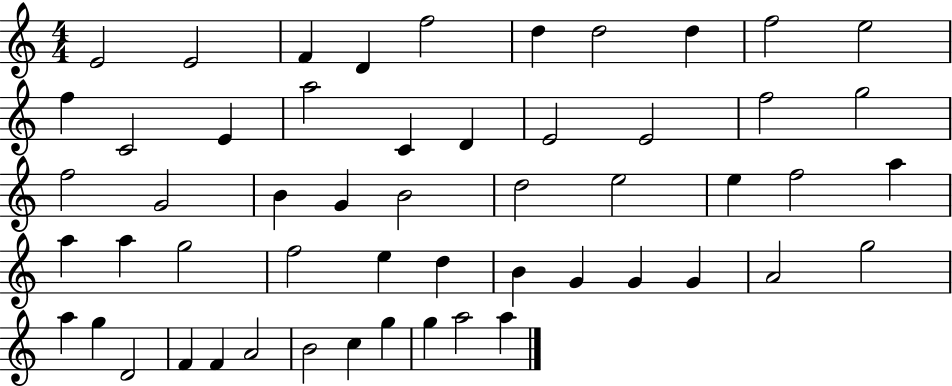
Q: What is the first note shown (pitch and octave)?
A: E4